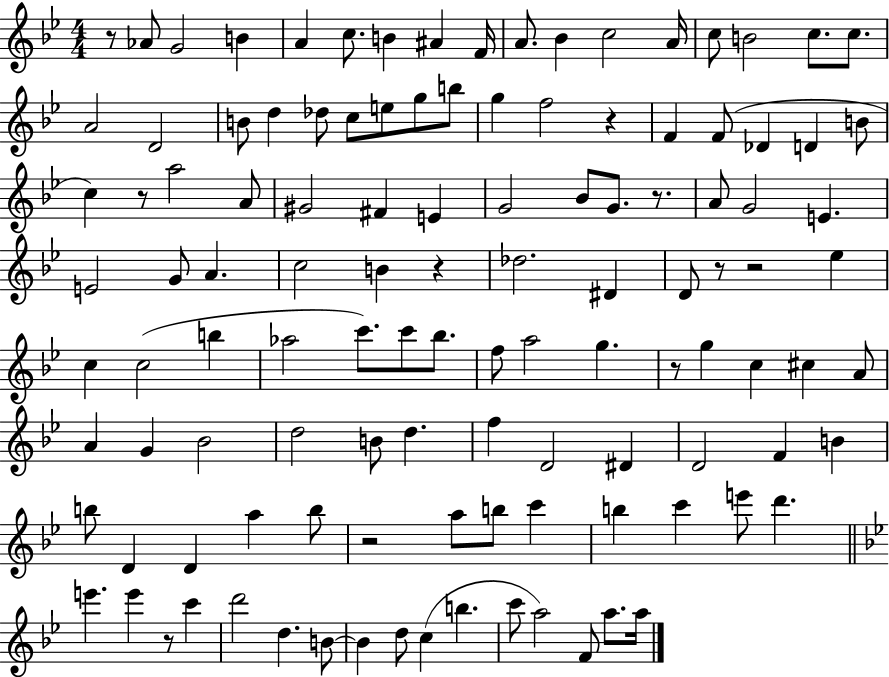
X:1
T:
M:4/4
L:1/8
K:Bb
z _A G4 =B2 | A2 c3/2 =B2 ^A2 F/2 | A3/2 B2 c4 A/2 | c =B4 c3/2 c3/2 |
A4 D4 | =B d2 _d c =e g =b | g2 f4 z2 | F2 (F _D2 =D2 =B |
c2) z a4 A | ^G4 ^F2 =E2 | G4 B G3/2 z3/2 | A G4 =E3 |
=E4 G A3 | c4 =B2 z2 | _d6 ^D2 | D z z4 e2 |
c2 (c4 =b2 | _a4 c'3/2) c' b3/2 | f a4 g3 | z g2 c2 ^c2 A |
A2 G2 B4 | d4 =B d3 | f2 D4 ^D2 | D4 F2 =B2 |
=b D2 D2 a2 =b | z4 a =b c'2 | =b2 c'2 =e' d'3 ||
K:Bb
=e'3 =e'2 z c'2 | d'4 d3 =B- | =B2 d (c2 =b3 | c' a4) F a3/2 a/2 |]